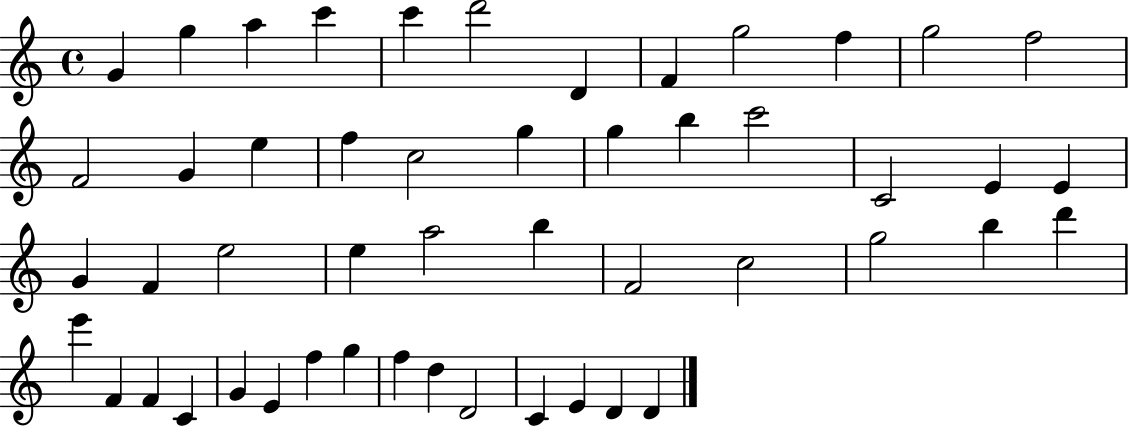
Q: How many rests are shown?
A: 0